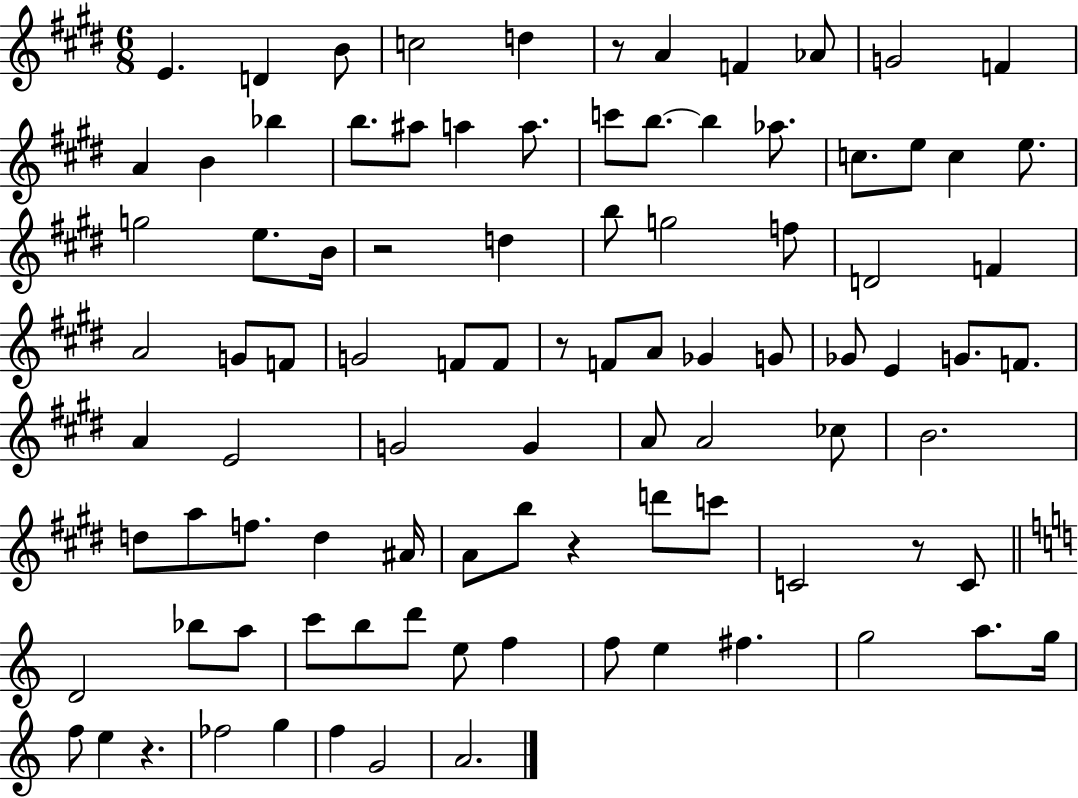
{
  \clef treble
  \numericTimeSignature
  \time 6/8
  \key e \major
  e'4. d'4 b'8 | c''2 d''4 | r8 a'4 f'4 aes'8 | g'2 f'4 | \break a'4 b'4 bes''4 | b''8. ais''8 a''4 a''8. | c'''8 b''8.~ b''4 aes''8. | c''8. e''8 c''4 e''8. | \break g''2 e''8. b'16 | r2 d''4 | b''8 g''2 f''8 | d'2 f'4 | \break a'2 g'8 f'8 | g'2 f'8 f'8 | r8 f'8 a'8 ges'4 g'8 | ges'8 e'4 g'8. f'8. | \break a'4 e'2 | g'2 g'4 | a'8 a'2 ces''8 | b'2. | \break d''8 a''8 f''8. d''4 ais'16 | a'8 b''8 r4 d'''8 c'''8 | c'2 r8 c'8 | \bar "||" \break \key c \major d'2 bes''8 a''8 | c'''8 b''8 d'''8 e''8 f''4 | f''8 e''4 fis''4. | g''2 a''8. g''16 | \break f''8 e''4 r4. | fes''2 g''4 | f''4 g'2 | a'2. | \break \bar "|."
}